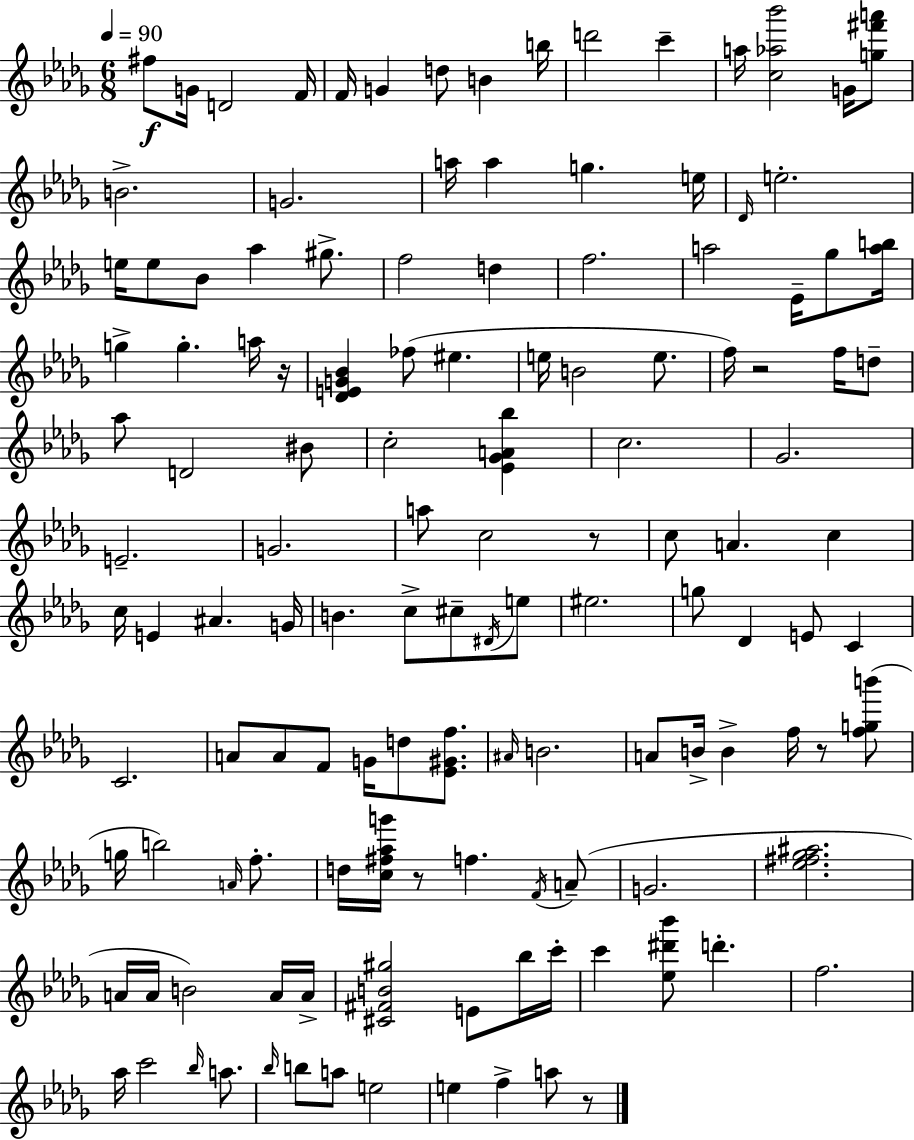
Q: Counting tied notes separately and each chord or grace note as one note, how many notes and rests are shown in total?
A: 130